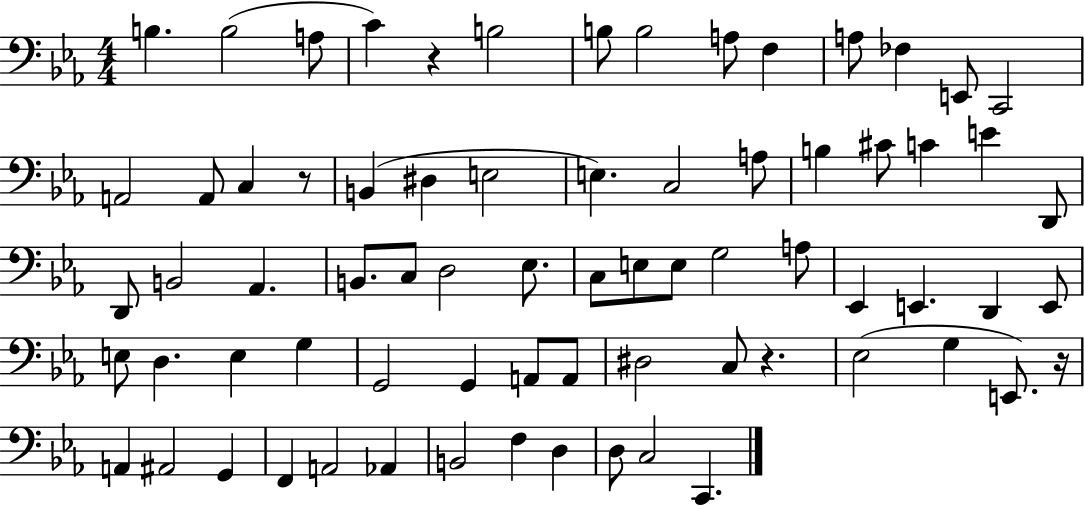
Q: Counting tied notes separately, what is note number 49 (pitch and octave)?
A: G2